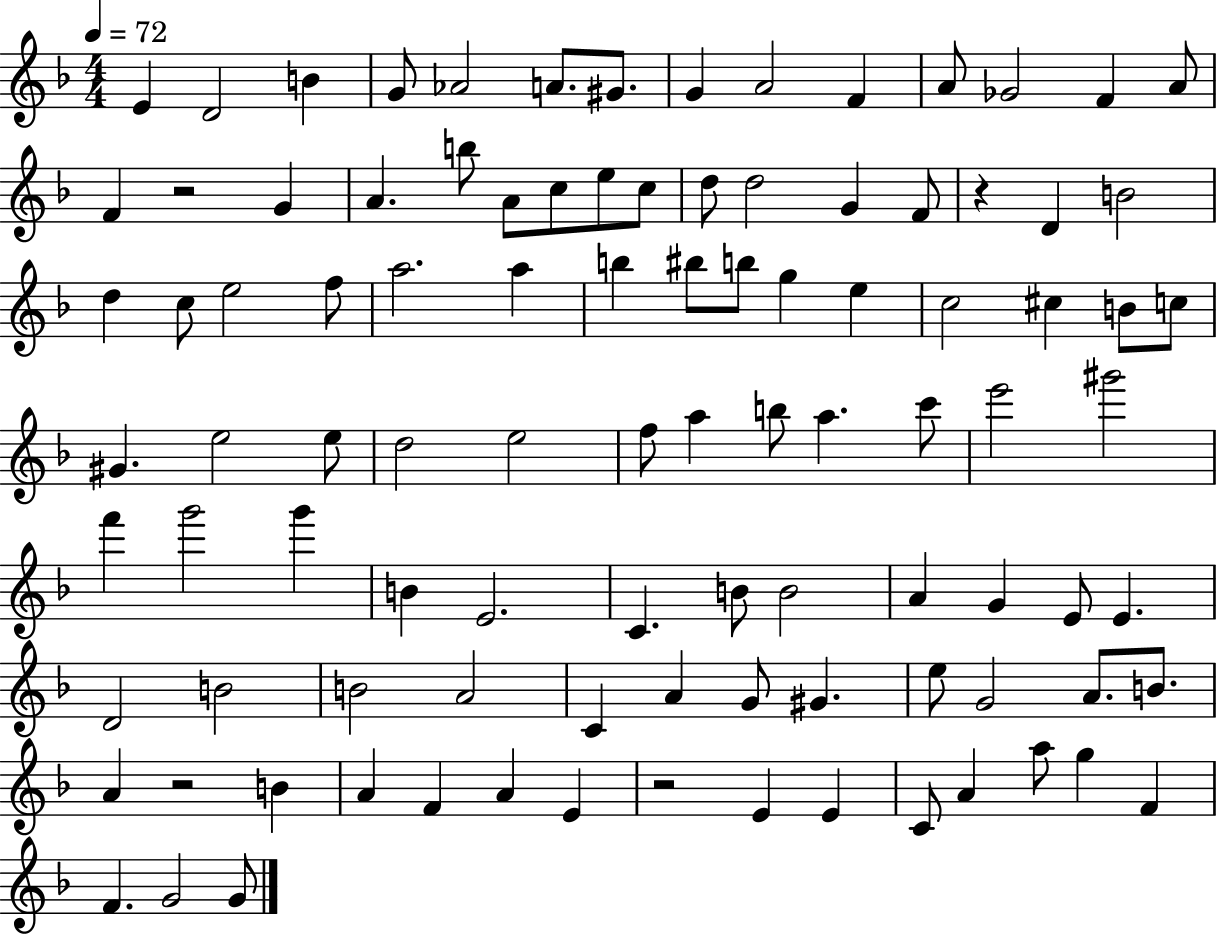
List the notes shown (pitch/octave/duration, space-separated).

E4/q D4/h B4/q G4/e Ab4/h A4/e. G#4/e. G4/q A4/h F4/q A4/e Gb4/h F4/q A4/e F4/q R/h G4/q A4/q. B5/e A4/e C5/e E5/e C5/e D5/e D5/h G4/q F4/e R/q D4/q B4/h D5/q C5/e E5/h F5/e A5/h. A5/q B5/q B#5/e B5/e G5/q E5/q C5/h C#5/q B4/e C5/e G#4/q. E5/h E5/e D5/h E5/h F5/e A5/q B5/e A5/q. C6/e E6/h G#6/h F6/q G6/h G6/q B4/q E4/h. C4/q. B4/e B4/h A4/q G4/q E4/e E4/q. D4/h B4/h B4/h A4/h C4/q A4/q G4/e G#4/q. E5/e G4/h A4/e. B4/e. A4/q R/h B4/q A4/q F4/q A4/q E4/q R/h E4/q E4/q C4/e A4/q A5/e G5/q F4/q F4/q. G4/h G4/e